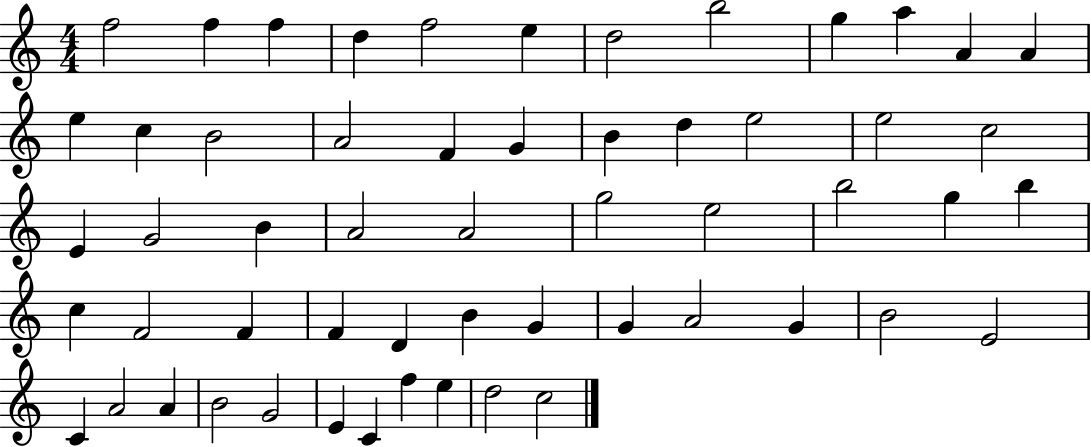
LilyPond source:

{
  \clef treble
  \numericTimeSignature
  \time 4/4
  \key c \major
  f''2 f''4 f''4 | d''4 f''2 e''4 | d''2 b''2 | g''4 a''4 a'4 a'4 | \break e''4 c''4 b'2 | a'2 f'4 g'4 | b'4 d''4 e''2 | e''2 c''2 | \break e'4 g'2 b'4 | a'2 a'2 | g''2 e''2 | b''2 g''4 b''4 | \break c''4 f'2 f'4 | f'4 d'4 b'4 g'4 | g'4 a'2 g'4 | b'2 e'2 | \break c'4 a'2 a'4 | b'2 g'2 | e'4 c'4 f''4 e''4 | d''2 c''2 | \break \bar "|."
}